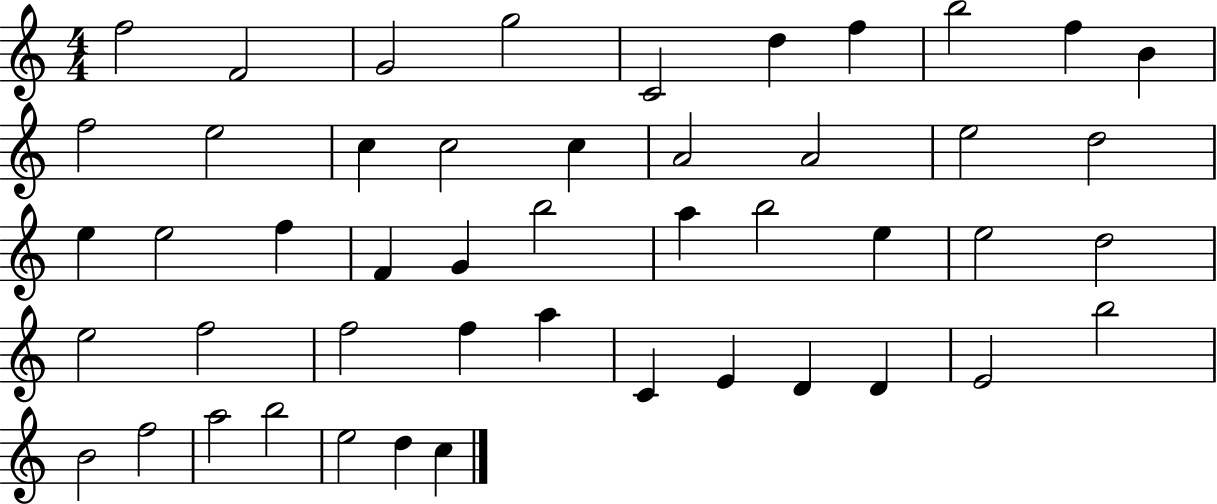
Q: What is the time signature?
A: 4/4